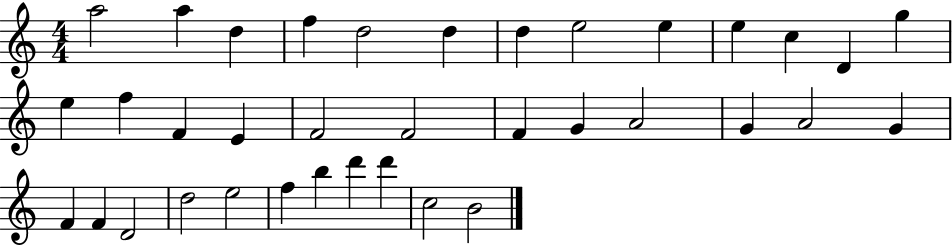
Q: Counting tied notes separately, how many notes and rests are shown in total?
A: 36